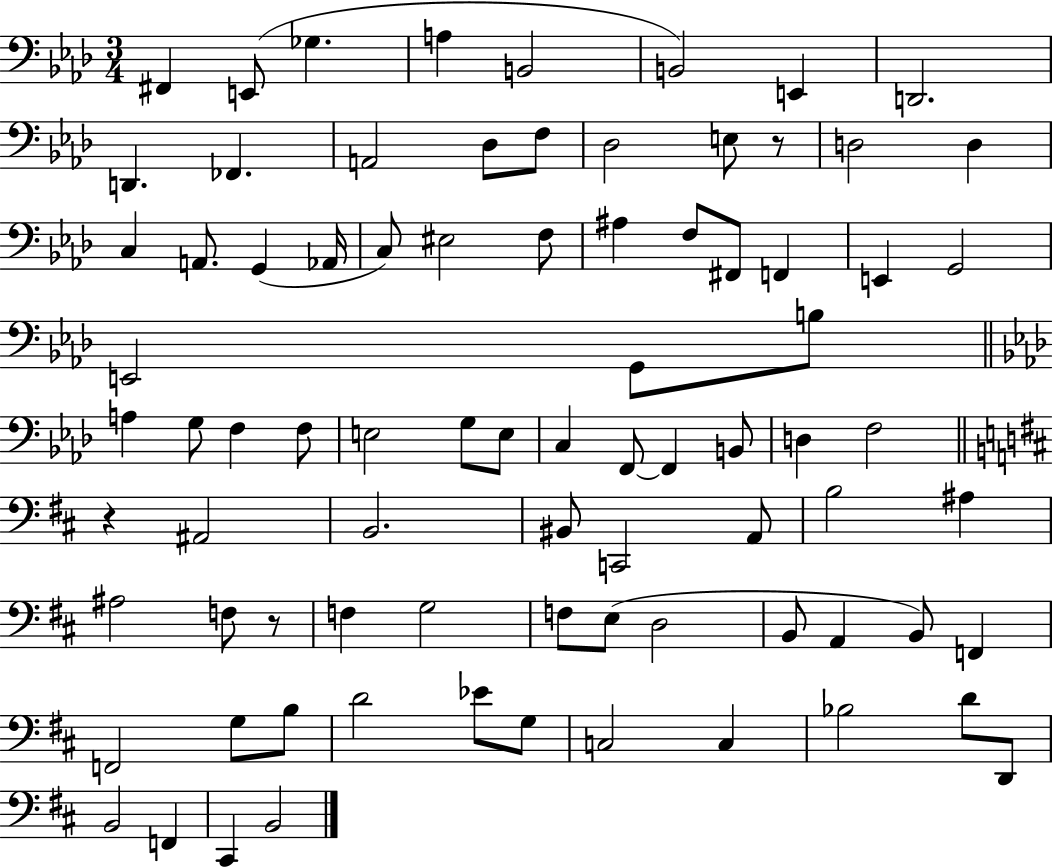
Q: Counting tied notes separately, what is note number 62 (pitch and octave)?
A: A2